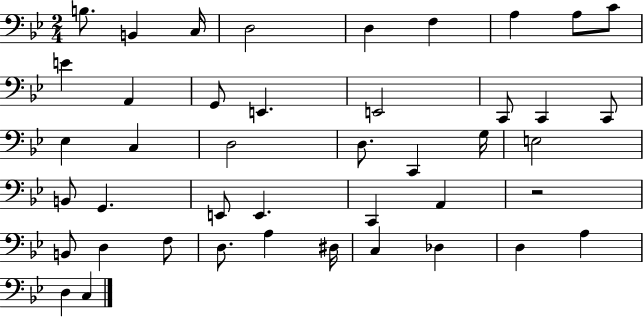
B3/e. B2/q C3/s D3/h D3/q F3/q A3/q A3/e C4/e E4/q A2/q G2/e E2/q. E2/h C2/e C2/q C2/e Eb3/q C3/q D3/h D3/e. C2/q G3/s E3/h B2/e G2/q. E2/e E2/q. C2/q A2/q R/h B2/e D3/q F3/e D3/e. A3/q D#3/s C3/q Db3/q D3/q A3/q D3/q C3/q